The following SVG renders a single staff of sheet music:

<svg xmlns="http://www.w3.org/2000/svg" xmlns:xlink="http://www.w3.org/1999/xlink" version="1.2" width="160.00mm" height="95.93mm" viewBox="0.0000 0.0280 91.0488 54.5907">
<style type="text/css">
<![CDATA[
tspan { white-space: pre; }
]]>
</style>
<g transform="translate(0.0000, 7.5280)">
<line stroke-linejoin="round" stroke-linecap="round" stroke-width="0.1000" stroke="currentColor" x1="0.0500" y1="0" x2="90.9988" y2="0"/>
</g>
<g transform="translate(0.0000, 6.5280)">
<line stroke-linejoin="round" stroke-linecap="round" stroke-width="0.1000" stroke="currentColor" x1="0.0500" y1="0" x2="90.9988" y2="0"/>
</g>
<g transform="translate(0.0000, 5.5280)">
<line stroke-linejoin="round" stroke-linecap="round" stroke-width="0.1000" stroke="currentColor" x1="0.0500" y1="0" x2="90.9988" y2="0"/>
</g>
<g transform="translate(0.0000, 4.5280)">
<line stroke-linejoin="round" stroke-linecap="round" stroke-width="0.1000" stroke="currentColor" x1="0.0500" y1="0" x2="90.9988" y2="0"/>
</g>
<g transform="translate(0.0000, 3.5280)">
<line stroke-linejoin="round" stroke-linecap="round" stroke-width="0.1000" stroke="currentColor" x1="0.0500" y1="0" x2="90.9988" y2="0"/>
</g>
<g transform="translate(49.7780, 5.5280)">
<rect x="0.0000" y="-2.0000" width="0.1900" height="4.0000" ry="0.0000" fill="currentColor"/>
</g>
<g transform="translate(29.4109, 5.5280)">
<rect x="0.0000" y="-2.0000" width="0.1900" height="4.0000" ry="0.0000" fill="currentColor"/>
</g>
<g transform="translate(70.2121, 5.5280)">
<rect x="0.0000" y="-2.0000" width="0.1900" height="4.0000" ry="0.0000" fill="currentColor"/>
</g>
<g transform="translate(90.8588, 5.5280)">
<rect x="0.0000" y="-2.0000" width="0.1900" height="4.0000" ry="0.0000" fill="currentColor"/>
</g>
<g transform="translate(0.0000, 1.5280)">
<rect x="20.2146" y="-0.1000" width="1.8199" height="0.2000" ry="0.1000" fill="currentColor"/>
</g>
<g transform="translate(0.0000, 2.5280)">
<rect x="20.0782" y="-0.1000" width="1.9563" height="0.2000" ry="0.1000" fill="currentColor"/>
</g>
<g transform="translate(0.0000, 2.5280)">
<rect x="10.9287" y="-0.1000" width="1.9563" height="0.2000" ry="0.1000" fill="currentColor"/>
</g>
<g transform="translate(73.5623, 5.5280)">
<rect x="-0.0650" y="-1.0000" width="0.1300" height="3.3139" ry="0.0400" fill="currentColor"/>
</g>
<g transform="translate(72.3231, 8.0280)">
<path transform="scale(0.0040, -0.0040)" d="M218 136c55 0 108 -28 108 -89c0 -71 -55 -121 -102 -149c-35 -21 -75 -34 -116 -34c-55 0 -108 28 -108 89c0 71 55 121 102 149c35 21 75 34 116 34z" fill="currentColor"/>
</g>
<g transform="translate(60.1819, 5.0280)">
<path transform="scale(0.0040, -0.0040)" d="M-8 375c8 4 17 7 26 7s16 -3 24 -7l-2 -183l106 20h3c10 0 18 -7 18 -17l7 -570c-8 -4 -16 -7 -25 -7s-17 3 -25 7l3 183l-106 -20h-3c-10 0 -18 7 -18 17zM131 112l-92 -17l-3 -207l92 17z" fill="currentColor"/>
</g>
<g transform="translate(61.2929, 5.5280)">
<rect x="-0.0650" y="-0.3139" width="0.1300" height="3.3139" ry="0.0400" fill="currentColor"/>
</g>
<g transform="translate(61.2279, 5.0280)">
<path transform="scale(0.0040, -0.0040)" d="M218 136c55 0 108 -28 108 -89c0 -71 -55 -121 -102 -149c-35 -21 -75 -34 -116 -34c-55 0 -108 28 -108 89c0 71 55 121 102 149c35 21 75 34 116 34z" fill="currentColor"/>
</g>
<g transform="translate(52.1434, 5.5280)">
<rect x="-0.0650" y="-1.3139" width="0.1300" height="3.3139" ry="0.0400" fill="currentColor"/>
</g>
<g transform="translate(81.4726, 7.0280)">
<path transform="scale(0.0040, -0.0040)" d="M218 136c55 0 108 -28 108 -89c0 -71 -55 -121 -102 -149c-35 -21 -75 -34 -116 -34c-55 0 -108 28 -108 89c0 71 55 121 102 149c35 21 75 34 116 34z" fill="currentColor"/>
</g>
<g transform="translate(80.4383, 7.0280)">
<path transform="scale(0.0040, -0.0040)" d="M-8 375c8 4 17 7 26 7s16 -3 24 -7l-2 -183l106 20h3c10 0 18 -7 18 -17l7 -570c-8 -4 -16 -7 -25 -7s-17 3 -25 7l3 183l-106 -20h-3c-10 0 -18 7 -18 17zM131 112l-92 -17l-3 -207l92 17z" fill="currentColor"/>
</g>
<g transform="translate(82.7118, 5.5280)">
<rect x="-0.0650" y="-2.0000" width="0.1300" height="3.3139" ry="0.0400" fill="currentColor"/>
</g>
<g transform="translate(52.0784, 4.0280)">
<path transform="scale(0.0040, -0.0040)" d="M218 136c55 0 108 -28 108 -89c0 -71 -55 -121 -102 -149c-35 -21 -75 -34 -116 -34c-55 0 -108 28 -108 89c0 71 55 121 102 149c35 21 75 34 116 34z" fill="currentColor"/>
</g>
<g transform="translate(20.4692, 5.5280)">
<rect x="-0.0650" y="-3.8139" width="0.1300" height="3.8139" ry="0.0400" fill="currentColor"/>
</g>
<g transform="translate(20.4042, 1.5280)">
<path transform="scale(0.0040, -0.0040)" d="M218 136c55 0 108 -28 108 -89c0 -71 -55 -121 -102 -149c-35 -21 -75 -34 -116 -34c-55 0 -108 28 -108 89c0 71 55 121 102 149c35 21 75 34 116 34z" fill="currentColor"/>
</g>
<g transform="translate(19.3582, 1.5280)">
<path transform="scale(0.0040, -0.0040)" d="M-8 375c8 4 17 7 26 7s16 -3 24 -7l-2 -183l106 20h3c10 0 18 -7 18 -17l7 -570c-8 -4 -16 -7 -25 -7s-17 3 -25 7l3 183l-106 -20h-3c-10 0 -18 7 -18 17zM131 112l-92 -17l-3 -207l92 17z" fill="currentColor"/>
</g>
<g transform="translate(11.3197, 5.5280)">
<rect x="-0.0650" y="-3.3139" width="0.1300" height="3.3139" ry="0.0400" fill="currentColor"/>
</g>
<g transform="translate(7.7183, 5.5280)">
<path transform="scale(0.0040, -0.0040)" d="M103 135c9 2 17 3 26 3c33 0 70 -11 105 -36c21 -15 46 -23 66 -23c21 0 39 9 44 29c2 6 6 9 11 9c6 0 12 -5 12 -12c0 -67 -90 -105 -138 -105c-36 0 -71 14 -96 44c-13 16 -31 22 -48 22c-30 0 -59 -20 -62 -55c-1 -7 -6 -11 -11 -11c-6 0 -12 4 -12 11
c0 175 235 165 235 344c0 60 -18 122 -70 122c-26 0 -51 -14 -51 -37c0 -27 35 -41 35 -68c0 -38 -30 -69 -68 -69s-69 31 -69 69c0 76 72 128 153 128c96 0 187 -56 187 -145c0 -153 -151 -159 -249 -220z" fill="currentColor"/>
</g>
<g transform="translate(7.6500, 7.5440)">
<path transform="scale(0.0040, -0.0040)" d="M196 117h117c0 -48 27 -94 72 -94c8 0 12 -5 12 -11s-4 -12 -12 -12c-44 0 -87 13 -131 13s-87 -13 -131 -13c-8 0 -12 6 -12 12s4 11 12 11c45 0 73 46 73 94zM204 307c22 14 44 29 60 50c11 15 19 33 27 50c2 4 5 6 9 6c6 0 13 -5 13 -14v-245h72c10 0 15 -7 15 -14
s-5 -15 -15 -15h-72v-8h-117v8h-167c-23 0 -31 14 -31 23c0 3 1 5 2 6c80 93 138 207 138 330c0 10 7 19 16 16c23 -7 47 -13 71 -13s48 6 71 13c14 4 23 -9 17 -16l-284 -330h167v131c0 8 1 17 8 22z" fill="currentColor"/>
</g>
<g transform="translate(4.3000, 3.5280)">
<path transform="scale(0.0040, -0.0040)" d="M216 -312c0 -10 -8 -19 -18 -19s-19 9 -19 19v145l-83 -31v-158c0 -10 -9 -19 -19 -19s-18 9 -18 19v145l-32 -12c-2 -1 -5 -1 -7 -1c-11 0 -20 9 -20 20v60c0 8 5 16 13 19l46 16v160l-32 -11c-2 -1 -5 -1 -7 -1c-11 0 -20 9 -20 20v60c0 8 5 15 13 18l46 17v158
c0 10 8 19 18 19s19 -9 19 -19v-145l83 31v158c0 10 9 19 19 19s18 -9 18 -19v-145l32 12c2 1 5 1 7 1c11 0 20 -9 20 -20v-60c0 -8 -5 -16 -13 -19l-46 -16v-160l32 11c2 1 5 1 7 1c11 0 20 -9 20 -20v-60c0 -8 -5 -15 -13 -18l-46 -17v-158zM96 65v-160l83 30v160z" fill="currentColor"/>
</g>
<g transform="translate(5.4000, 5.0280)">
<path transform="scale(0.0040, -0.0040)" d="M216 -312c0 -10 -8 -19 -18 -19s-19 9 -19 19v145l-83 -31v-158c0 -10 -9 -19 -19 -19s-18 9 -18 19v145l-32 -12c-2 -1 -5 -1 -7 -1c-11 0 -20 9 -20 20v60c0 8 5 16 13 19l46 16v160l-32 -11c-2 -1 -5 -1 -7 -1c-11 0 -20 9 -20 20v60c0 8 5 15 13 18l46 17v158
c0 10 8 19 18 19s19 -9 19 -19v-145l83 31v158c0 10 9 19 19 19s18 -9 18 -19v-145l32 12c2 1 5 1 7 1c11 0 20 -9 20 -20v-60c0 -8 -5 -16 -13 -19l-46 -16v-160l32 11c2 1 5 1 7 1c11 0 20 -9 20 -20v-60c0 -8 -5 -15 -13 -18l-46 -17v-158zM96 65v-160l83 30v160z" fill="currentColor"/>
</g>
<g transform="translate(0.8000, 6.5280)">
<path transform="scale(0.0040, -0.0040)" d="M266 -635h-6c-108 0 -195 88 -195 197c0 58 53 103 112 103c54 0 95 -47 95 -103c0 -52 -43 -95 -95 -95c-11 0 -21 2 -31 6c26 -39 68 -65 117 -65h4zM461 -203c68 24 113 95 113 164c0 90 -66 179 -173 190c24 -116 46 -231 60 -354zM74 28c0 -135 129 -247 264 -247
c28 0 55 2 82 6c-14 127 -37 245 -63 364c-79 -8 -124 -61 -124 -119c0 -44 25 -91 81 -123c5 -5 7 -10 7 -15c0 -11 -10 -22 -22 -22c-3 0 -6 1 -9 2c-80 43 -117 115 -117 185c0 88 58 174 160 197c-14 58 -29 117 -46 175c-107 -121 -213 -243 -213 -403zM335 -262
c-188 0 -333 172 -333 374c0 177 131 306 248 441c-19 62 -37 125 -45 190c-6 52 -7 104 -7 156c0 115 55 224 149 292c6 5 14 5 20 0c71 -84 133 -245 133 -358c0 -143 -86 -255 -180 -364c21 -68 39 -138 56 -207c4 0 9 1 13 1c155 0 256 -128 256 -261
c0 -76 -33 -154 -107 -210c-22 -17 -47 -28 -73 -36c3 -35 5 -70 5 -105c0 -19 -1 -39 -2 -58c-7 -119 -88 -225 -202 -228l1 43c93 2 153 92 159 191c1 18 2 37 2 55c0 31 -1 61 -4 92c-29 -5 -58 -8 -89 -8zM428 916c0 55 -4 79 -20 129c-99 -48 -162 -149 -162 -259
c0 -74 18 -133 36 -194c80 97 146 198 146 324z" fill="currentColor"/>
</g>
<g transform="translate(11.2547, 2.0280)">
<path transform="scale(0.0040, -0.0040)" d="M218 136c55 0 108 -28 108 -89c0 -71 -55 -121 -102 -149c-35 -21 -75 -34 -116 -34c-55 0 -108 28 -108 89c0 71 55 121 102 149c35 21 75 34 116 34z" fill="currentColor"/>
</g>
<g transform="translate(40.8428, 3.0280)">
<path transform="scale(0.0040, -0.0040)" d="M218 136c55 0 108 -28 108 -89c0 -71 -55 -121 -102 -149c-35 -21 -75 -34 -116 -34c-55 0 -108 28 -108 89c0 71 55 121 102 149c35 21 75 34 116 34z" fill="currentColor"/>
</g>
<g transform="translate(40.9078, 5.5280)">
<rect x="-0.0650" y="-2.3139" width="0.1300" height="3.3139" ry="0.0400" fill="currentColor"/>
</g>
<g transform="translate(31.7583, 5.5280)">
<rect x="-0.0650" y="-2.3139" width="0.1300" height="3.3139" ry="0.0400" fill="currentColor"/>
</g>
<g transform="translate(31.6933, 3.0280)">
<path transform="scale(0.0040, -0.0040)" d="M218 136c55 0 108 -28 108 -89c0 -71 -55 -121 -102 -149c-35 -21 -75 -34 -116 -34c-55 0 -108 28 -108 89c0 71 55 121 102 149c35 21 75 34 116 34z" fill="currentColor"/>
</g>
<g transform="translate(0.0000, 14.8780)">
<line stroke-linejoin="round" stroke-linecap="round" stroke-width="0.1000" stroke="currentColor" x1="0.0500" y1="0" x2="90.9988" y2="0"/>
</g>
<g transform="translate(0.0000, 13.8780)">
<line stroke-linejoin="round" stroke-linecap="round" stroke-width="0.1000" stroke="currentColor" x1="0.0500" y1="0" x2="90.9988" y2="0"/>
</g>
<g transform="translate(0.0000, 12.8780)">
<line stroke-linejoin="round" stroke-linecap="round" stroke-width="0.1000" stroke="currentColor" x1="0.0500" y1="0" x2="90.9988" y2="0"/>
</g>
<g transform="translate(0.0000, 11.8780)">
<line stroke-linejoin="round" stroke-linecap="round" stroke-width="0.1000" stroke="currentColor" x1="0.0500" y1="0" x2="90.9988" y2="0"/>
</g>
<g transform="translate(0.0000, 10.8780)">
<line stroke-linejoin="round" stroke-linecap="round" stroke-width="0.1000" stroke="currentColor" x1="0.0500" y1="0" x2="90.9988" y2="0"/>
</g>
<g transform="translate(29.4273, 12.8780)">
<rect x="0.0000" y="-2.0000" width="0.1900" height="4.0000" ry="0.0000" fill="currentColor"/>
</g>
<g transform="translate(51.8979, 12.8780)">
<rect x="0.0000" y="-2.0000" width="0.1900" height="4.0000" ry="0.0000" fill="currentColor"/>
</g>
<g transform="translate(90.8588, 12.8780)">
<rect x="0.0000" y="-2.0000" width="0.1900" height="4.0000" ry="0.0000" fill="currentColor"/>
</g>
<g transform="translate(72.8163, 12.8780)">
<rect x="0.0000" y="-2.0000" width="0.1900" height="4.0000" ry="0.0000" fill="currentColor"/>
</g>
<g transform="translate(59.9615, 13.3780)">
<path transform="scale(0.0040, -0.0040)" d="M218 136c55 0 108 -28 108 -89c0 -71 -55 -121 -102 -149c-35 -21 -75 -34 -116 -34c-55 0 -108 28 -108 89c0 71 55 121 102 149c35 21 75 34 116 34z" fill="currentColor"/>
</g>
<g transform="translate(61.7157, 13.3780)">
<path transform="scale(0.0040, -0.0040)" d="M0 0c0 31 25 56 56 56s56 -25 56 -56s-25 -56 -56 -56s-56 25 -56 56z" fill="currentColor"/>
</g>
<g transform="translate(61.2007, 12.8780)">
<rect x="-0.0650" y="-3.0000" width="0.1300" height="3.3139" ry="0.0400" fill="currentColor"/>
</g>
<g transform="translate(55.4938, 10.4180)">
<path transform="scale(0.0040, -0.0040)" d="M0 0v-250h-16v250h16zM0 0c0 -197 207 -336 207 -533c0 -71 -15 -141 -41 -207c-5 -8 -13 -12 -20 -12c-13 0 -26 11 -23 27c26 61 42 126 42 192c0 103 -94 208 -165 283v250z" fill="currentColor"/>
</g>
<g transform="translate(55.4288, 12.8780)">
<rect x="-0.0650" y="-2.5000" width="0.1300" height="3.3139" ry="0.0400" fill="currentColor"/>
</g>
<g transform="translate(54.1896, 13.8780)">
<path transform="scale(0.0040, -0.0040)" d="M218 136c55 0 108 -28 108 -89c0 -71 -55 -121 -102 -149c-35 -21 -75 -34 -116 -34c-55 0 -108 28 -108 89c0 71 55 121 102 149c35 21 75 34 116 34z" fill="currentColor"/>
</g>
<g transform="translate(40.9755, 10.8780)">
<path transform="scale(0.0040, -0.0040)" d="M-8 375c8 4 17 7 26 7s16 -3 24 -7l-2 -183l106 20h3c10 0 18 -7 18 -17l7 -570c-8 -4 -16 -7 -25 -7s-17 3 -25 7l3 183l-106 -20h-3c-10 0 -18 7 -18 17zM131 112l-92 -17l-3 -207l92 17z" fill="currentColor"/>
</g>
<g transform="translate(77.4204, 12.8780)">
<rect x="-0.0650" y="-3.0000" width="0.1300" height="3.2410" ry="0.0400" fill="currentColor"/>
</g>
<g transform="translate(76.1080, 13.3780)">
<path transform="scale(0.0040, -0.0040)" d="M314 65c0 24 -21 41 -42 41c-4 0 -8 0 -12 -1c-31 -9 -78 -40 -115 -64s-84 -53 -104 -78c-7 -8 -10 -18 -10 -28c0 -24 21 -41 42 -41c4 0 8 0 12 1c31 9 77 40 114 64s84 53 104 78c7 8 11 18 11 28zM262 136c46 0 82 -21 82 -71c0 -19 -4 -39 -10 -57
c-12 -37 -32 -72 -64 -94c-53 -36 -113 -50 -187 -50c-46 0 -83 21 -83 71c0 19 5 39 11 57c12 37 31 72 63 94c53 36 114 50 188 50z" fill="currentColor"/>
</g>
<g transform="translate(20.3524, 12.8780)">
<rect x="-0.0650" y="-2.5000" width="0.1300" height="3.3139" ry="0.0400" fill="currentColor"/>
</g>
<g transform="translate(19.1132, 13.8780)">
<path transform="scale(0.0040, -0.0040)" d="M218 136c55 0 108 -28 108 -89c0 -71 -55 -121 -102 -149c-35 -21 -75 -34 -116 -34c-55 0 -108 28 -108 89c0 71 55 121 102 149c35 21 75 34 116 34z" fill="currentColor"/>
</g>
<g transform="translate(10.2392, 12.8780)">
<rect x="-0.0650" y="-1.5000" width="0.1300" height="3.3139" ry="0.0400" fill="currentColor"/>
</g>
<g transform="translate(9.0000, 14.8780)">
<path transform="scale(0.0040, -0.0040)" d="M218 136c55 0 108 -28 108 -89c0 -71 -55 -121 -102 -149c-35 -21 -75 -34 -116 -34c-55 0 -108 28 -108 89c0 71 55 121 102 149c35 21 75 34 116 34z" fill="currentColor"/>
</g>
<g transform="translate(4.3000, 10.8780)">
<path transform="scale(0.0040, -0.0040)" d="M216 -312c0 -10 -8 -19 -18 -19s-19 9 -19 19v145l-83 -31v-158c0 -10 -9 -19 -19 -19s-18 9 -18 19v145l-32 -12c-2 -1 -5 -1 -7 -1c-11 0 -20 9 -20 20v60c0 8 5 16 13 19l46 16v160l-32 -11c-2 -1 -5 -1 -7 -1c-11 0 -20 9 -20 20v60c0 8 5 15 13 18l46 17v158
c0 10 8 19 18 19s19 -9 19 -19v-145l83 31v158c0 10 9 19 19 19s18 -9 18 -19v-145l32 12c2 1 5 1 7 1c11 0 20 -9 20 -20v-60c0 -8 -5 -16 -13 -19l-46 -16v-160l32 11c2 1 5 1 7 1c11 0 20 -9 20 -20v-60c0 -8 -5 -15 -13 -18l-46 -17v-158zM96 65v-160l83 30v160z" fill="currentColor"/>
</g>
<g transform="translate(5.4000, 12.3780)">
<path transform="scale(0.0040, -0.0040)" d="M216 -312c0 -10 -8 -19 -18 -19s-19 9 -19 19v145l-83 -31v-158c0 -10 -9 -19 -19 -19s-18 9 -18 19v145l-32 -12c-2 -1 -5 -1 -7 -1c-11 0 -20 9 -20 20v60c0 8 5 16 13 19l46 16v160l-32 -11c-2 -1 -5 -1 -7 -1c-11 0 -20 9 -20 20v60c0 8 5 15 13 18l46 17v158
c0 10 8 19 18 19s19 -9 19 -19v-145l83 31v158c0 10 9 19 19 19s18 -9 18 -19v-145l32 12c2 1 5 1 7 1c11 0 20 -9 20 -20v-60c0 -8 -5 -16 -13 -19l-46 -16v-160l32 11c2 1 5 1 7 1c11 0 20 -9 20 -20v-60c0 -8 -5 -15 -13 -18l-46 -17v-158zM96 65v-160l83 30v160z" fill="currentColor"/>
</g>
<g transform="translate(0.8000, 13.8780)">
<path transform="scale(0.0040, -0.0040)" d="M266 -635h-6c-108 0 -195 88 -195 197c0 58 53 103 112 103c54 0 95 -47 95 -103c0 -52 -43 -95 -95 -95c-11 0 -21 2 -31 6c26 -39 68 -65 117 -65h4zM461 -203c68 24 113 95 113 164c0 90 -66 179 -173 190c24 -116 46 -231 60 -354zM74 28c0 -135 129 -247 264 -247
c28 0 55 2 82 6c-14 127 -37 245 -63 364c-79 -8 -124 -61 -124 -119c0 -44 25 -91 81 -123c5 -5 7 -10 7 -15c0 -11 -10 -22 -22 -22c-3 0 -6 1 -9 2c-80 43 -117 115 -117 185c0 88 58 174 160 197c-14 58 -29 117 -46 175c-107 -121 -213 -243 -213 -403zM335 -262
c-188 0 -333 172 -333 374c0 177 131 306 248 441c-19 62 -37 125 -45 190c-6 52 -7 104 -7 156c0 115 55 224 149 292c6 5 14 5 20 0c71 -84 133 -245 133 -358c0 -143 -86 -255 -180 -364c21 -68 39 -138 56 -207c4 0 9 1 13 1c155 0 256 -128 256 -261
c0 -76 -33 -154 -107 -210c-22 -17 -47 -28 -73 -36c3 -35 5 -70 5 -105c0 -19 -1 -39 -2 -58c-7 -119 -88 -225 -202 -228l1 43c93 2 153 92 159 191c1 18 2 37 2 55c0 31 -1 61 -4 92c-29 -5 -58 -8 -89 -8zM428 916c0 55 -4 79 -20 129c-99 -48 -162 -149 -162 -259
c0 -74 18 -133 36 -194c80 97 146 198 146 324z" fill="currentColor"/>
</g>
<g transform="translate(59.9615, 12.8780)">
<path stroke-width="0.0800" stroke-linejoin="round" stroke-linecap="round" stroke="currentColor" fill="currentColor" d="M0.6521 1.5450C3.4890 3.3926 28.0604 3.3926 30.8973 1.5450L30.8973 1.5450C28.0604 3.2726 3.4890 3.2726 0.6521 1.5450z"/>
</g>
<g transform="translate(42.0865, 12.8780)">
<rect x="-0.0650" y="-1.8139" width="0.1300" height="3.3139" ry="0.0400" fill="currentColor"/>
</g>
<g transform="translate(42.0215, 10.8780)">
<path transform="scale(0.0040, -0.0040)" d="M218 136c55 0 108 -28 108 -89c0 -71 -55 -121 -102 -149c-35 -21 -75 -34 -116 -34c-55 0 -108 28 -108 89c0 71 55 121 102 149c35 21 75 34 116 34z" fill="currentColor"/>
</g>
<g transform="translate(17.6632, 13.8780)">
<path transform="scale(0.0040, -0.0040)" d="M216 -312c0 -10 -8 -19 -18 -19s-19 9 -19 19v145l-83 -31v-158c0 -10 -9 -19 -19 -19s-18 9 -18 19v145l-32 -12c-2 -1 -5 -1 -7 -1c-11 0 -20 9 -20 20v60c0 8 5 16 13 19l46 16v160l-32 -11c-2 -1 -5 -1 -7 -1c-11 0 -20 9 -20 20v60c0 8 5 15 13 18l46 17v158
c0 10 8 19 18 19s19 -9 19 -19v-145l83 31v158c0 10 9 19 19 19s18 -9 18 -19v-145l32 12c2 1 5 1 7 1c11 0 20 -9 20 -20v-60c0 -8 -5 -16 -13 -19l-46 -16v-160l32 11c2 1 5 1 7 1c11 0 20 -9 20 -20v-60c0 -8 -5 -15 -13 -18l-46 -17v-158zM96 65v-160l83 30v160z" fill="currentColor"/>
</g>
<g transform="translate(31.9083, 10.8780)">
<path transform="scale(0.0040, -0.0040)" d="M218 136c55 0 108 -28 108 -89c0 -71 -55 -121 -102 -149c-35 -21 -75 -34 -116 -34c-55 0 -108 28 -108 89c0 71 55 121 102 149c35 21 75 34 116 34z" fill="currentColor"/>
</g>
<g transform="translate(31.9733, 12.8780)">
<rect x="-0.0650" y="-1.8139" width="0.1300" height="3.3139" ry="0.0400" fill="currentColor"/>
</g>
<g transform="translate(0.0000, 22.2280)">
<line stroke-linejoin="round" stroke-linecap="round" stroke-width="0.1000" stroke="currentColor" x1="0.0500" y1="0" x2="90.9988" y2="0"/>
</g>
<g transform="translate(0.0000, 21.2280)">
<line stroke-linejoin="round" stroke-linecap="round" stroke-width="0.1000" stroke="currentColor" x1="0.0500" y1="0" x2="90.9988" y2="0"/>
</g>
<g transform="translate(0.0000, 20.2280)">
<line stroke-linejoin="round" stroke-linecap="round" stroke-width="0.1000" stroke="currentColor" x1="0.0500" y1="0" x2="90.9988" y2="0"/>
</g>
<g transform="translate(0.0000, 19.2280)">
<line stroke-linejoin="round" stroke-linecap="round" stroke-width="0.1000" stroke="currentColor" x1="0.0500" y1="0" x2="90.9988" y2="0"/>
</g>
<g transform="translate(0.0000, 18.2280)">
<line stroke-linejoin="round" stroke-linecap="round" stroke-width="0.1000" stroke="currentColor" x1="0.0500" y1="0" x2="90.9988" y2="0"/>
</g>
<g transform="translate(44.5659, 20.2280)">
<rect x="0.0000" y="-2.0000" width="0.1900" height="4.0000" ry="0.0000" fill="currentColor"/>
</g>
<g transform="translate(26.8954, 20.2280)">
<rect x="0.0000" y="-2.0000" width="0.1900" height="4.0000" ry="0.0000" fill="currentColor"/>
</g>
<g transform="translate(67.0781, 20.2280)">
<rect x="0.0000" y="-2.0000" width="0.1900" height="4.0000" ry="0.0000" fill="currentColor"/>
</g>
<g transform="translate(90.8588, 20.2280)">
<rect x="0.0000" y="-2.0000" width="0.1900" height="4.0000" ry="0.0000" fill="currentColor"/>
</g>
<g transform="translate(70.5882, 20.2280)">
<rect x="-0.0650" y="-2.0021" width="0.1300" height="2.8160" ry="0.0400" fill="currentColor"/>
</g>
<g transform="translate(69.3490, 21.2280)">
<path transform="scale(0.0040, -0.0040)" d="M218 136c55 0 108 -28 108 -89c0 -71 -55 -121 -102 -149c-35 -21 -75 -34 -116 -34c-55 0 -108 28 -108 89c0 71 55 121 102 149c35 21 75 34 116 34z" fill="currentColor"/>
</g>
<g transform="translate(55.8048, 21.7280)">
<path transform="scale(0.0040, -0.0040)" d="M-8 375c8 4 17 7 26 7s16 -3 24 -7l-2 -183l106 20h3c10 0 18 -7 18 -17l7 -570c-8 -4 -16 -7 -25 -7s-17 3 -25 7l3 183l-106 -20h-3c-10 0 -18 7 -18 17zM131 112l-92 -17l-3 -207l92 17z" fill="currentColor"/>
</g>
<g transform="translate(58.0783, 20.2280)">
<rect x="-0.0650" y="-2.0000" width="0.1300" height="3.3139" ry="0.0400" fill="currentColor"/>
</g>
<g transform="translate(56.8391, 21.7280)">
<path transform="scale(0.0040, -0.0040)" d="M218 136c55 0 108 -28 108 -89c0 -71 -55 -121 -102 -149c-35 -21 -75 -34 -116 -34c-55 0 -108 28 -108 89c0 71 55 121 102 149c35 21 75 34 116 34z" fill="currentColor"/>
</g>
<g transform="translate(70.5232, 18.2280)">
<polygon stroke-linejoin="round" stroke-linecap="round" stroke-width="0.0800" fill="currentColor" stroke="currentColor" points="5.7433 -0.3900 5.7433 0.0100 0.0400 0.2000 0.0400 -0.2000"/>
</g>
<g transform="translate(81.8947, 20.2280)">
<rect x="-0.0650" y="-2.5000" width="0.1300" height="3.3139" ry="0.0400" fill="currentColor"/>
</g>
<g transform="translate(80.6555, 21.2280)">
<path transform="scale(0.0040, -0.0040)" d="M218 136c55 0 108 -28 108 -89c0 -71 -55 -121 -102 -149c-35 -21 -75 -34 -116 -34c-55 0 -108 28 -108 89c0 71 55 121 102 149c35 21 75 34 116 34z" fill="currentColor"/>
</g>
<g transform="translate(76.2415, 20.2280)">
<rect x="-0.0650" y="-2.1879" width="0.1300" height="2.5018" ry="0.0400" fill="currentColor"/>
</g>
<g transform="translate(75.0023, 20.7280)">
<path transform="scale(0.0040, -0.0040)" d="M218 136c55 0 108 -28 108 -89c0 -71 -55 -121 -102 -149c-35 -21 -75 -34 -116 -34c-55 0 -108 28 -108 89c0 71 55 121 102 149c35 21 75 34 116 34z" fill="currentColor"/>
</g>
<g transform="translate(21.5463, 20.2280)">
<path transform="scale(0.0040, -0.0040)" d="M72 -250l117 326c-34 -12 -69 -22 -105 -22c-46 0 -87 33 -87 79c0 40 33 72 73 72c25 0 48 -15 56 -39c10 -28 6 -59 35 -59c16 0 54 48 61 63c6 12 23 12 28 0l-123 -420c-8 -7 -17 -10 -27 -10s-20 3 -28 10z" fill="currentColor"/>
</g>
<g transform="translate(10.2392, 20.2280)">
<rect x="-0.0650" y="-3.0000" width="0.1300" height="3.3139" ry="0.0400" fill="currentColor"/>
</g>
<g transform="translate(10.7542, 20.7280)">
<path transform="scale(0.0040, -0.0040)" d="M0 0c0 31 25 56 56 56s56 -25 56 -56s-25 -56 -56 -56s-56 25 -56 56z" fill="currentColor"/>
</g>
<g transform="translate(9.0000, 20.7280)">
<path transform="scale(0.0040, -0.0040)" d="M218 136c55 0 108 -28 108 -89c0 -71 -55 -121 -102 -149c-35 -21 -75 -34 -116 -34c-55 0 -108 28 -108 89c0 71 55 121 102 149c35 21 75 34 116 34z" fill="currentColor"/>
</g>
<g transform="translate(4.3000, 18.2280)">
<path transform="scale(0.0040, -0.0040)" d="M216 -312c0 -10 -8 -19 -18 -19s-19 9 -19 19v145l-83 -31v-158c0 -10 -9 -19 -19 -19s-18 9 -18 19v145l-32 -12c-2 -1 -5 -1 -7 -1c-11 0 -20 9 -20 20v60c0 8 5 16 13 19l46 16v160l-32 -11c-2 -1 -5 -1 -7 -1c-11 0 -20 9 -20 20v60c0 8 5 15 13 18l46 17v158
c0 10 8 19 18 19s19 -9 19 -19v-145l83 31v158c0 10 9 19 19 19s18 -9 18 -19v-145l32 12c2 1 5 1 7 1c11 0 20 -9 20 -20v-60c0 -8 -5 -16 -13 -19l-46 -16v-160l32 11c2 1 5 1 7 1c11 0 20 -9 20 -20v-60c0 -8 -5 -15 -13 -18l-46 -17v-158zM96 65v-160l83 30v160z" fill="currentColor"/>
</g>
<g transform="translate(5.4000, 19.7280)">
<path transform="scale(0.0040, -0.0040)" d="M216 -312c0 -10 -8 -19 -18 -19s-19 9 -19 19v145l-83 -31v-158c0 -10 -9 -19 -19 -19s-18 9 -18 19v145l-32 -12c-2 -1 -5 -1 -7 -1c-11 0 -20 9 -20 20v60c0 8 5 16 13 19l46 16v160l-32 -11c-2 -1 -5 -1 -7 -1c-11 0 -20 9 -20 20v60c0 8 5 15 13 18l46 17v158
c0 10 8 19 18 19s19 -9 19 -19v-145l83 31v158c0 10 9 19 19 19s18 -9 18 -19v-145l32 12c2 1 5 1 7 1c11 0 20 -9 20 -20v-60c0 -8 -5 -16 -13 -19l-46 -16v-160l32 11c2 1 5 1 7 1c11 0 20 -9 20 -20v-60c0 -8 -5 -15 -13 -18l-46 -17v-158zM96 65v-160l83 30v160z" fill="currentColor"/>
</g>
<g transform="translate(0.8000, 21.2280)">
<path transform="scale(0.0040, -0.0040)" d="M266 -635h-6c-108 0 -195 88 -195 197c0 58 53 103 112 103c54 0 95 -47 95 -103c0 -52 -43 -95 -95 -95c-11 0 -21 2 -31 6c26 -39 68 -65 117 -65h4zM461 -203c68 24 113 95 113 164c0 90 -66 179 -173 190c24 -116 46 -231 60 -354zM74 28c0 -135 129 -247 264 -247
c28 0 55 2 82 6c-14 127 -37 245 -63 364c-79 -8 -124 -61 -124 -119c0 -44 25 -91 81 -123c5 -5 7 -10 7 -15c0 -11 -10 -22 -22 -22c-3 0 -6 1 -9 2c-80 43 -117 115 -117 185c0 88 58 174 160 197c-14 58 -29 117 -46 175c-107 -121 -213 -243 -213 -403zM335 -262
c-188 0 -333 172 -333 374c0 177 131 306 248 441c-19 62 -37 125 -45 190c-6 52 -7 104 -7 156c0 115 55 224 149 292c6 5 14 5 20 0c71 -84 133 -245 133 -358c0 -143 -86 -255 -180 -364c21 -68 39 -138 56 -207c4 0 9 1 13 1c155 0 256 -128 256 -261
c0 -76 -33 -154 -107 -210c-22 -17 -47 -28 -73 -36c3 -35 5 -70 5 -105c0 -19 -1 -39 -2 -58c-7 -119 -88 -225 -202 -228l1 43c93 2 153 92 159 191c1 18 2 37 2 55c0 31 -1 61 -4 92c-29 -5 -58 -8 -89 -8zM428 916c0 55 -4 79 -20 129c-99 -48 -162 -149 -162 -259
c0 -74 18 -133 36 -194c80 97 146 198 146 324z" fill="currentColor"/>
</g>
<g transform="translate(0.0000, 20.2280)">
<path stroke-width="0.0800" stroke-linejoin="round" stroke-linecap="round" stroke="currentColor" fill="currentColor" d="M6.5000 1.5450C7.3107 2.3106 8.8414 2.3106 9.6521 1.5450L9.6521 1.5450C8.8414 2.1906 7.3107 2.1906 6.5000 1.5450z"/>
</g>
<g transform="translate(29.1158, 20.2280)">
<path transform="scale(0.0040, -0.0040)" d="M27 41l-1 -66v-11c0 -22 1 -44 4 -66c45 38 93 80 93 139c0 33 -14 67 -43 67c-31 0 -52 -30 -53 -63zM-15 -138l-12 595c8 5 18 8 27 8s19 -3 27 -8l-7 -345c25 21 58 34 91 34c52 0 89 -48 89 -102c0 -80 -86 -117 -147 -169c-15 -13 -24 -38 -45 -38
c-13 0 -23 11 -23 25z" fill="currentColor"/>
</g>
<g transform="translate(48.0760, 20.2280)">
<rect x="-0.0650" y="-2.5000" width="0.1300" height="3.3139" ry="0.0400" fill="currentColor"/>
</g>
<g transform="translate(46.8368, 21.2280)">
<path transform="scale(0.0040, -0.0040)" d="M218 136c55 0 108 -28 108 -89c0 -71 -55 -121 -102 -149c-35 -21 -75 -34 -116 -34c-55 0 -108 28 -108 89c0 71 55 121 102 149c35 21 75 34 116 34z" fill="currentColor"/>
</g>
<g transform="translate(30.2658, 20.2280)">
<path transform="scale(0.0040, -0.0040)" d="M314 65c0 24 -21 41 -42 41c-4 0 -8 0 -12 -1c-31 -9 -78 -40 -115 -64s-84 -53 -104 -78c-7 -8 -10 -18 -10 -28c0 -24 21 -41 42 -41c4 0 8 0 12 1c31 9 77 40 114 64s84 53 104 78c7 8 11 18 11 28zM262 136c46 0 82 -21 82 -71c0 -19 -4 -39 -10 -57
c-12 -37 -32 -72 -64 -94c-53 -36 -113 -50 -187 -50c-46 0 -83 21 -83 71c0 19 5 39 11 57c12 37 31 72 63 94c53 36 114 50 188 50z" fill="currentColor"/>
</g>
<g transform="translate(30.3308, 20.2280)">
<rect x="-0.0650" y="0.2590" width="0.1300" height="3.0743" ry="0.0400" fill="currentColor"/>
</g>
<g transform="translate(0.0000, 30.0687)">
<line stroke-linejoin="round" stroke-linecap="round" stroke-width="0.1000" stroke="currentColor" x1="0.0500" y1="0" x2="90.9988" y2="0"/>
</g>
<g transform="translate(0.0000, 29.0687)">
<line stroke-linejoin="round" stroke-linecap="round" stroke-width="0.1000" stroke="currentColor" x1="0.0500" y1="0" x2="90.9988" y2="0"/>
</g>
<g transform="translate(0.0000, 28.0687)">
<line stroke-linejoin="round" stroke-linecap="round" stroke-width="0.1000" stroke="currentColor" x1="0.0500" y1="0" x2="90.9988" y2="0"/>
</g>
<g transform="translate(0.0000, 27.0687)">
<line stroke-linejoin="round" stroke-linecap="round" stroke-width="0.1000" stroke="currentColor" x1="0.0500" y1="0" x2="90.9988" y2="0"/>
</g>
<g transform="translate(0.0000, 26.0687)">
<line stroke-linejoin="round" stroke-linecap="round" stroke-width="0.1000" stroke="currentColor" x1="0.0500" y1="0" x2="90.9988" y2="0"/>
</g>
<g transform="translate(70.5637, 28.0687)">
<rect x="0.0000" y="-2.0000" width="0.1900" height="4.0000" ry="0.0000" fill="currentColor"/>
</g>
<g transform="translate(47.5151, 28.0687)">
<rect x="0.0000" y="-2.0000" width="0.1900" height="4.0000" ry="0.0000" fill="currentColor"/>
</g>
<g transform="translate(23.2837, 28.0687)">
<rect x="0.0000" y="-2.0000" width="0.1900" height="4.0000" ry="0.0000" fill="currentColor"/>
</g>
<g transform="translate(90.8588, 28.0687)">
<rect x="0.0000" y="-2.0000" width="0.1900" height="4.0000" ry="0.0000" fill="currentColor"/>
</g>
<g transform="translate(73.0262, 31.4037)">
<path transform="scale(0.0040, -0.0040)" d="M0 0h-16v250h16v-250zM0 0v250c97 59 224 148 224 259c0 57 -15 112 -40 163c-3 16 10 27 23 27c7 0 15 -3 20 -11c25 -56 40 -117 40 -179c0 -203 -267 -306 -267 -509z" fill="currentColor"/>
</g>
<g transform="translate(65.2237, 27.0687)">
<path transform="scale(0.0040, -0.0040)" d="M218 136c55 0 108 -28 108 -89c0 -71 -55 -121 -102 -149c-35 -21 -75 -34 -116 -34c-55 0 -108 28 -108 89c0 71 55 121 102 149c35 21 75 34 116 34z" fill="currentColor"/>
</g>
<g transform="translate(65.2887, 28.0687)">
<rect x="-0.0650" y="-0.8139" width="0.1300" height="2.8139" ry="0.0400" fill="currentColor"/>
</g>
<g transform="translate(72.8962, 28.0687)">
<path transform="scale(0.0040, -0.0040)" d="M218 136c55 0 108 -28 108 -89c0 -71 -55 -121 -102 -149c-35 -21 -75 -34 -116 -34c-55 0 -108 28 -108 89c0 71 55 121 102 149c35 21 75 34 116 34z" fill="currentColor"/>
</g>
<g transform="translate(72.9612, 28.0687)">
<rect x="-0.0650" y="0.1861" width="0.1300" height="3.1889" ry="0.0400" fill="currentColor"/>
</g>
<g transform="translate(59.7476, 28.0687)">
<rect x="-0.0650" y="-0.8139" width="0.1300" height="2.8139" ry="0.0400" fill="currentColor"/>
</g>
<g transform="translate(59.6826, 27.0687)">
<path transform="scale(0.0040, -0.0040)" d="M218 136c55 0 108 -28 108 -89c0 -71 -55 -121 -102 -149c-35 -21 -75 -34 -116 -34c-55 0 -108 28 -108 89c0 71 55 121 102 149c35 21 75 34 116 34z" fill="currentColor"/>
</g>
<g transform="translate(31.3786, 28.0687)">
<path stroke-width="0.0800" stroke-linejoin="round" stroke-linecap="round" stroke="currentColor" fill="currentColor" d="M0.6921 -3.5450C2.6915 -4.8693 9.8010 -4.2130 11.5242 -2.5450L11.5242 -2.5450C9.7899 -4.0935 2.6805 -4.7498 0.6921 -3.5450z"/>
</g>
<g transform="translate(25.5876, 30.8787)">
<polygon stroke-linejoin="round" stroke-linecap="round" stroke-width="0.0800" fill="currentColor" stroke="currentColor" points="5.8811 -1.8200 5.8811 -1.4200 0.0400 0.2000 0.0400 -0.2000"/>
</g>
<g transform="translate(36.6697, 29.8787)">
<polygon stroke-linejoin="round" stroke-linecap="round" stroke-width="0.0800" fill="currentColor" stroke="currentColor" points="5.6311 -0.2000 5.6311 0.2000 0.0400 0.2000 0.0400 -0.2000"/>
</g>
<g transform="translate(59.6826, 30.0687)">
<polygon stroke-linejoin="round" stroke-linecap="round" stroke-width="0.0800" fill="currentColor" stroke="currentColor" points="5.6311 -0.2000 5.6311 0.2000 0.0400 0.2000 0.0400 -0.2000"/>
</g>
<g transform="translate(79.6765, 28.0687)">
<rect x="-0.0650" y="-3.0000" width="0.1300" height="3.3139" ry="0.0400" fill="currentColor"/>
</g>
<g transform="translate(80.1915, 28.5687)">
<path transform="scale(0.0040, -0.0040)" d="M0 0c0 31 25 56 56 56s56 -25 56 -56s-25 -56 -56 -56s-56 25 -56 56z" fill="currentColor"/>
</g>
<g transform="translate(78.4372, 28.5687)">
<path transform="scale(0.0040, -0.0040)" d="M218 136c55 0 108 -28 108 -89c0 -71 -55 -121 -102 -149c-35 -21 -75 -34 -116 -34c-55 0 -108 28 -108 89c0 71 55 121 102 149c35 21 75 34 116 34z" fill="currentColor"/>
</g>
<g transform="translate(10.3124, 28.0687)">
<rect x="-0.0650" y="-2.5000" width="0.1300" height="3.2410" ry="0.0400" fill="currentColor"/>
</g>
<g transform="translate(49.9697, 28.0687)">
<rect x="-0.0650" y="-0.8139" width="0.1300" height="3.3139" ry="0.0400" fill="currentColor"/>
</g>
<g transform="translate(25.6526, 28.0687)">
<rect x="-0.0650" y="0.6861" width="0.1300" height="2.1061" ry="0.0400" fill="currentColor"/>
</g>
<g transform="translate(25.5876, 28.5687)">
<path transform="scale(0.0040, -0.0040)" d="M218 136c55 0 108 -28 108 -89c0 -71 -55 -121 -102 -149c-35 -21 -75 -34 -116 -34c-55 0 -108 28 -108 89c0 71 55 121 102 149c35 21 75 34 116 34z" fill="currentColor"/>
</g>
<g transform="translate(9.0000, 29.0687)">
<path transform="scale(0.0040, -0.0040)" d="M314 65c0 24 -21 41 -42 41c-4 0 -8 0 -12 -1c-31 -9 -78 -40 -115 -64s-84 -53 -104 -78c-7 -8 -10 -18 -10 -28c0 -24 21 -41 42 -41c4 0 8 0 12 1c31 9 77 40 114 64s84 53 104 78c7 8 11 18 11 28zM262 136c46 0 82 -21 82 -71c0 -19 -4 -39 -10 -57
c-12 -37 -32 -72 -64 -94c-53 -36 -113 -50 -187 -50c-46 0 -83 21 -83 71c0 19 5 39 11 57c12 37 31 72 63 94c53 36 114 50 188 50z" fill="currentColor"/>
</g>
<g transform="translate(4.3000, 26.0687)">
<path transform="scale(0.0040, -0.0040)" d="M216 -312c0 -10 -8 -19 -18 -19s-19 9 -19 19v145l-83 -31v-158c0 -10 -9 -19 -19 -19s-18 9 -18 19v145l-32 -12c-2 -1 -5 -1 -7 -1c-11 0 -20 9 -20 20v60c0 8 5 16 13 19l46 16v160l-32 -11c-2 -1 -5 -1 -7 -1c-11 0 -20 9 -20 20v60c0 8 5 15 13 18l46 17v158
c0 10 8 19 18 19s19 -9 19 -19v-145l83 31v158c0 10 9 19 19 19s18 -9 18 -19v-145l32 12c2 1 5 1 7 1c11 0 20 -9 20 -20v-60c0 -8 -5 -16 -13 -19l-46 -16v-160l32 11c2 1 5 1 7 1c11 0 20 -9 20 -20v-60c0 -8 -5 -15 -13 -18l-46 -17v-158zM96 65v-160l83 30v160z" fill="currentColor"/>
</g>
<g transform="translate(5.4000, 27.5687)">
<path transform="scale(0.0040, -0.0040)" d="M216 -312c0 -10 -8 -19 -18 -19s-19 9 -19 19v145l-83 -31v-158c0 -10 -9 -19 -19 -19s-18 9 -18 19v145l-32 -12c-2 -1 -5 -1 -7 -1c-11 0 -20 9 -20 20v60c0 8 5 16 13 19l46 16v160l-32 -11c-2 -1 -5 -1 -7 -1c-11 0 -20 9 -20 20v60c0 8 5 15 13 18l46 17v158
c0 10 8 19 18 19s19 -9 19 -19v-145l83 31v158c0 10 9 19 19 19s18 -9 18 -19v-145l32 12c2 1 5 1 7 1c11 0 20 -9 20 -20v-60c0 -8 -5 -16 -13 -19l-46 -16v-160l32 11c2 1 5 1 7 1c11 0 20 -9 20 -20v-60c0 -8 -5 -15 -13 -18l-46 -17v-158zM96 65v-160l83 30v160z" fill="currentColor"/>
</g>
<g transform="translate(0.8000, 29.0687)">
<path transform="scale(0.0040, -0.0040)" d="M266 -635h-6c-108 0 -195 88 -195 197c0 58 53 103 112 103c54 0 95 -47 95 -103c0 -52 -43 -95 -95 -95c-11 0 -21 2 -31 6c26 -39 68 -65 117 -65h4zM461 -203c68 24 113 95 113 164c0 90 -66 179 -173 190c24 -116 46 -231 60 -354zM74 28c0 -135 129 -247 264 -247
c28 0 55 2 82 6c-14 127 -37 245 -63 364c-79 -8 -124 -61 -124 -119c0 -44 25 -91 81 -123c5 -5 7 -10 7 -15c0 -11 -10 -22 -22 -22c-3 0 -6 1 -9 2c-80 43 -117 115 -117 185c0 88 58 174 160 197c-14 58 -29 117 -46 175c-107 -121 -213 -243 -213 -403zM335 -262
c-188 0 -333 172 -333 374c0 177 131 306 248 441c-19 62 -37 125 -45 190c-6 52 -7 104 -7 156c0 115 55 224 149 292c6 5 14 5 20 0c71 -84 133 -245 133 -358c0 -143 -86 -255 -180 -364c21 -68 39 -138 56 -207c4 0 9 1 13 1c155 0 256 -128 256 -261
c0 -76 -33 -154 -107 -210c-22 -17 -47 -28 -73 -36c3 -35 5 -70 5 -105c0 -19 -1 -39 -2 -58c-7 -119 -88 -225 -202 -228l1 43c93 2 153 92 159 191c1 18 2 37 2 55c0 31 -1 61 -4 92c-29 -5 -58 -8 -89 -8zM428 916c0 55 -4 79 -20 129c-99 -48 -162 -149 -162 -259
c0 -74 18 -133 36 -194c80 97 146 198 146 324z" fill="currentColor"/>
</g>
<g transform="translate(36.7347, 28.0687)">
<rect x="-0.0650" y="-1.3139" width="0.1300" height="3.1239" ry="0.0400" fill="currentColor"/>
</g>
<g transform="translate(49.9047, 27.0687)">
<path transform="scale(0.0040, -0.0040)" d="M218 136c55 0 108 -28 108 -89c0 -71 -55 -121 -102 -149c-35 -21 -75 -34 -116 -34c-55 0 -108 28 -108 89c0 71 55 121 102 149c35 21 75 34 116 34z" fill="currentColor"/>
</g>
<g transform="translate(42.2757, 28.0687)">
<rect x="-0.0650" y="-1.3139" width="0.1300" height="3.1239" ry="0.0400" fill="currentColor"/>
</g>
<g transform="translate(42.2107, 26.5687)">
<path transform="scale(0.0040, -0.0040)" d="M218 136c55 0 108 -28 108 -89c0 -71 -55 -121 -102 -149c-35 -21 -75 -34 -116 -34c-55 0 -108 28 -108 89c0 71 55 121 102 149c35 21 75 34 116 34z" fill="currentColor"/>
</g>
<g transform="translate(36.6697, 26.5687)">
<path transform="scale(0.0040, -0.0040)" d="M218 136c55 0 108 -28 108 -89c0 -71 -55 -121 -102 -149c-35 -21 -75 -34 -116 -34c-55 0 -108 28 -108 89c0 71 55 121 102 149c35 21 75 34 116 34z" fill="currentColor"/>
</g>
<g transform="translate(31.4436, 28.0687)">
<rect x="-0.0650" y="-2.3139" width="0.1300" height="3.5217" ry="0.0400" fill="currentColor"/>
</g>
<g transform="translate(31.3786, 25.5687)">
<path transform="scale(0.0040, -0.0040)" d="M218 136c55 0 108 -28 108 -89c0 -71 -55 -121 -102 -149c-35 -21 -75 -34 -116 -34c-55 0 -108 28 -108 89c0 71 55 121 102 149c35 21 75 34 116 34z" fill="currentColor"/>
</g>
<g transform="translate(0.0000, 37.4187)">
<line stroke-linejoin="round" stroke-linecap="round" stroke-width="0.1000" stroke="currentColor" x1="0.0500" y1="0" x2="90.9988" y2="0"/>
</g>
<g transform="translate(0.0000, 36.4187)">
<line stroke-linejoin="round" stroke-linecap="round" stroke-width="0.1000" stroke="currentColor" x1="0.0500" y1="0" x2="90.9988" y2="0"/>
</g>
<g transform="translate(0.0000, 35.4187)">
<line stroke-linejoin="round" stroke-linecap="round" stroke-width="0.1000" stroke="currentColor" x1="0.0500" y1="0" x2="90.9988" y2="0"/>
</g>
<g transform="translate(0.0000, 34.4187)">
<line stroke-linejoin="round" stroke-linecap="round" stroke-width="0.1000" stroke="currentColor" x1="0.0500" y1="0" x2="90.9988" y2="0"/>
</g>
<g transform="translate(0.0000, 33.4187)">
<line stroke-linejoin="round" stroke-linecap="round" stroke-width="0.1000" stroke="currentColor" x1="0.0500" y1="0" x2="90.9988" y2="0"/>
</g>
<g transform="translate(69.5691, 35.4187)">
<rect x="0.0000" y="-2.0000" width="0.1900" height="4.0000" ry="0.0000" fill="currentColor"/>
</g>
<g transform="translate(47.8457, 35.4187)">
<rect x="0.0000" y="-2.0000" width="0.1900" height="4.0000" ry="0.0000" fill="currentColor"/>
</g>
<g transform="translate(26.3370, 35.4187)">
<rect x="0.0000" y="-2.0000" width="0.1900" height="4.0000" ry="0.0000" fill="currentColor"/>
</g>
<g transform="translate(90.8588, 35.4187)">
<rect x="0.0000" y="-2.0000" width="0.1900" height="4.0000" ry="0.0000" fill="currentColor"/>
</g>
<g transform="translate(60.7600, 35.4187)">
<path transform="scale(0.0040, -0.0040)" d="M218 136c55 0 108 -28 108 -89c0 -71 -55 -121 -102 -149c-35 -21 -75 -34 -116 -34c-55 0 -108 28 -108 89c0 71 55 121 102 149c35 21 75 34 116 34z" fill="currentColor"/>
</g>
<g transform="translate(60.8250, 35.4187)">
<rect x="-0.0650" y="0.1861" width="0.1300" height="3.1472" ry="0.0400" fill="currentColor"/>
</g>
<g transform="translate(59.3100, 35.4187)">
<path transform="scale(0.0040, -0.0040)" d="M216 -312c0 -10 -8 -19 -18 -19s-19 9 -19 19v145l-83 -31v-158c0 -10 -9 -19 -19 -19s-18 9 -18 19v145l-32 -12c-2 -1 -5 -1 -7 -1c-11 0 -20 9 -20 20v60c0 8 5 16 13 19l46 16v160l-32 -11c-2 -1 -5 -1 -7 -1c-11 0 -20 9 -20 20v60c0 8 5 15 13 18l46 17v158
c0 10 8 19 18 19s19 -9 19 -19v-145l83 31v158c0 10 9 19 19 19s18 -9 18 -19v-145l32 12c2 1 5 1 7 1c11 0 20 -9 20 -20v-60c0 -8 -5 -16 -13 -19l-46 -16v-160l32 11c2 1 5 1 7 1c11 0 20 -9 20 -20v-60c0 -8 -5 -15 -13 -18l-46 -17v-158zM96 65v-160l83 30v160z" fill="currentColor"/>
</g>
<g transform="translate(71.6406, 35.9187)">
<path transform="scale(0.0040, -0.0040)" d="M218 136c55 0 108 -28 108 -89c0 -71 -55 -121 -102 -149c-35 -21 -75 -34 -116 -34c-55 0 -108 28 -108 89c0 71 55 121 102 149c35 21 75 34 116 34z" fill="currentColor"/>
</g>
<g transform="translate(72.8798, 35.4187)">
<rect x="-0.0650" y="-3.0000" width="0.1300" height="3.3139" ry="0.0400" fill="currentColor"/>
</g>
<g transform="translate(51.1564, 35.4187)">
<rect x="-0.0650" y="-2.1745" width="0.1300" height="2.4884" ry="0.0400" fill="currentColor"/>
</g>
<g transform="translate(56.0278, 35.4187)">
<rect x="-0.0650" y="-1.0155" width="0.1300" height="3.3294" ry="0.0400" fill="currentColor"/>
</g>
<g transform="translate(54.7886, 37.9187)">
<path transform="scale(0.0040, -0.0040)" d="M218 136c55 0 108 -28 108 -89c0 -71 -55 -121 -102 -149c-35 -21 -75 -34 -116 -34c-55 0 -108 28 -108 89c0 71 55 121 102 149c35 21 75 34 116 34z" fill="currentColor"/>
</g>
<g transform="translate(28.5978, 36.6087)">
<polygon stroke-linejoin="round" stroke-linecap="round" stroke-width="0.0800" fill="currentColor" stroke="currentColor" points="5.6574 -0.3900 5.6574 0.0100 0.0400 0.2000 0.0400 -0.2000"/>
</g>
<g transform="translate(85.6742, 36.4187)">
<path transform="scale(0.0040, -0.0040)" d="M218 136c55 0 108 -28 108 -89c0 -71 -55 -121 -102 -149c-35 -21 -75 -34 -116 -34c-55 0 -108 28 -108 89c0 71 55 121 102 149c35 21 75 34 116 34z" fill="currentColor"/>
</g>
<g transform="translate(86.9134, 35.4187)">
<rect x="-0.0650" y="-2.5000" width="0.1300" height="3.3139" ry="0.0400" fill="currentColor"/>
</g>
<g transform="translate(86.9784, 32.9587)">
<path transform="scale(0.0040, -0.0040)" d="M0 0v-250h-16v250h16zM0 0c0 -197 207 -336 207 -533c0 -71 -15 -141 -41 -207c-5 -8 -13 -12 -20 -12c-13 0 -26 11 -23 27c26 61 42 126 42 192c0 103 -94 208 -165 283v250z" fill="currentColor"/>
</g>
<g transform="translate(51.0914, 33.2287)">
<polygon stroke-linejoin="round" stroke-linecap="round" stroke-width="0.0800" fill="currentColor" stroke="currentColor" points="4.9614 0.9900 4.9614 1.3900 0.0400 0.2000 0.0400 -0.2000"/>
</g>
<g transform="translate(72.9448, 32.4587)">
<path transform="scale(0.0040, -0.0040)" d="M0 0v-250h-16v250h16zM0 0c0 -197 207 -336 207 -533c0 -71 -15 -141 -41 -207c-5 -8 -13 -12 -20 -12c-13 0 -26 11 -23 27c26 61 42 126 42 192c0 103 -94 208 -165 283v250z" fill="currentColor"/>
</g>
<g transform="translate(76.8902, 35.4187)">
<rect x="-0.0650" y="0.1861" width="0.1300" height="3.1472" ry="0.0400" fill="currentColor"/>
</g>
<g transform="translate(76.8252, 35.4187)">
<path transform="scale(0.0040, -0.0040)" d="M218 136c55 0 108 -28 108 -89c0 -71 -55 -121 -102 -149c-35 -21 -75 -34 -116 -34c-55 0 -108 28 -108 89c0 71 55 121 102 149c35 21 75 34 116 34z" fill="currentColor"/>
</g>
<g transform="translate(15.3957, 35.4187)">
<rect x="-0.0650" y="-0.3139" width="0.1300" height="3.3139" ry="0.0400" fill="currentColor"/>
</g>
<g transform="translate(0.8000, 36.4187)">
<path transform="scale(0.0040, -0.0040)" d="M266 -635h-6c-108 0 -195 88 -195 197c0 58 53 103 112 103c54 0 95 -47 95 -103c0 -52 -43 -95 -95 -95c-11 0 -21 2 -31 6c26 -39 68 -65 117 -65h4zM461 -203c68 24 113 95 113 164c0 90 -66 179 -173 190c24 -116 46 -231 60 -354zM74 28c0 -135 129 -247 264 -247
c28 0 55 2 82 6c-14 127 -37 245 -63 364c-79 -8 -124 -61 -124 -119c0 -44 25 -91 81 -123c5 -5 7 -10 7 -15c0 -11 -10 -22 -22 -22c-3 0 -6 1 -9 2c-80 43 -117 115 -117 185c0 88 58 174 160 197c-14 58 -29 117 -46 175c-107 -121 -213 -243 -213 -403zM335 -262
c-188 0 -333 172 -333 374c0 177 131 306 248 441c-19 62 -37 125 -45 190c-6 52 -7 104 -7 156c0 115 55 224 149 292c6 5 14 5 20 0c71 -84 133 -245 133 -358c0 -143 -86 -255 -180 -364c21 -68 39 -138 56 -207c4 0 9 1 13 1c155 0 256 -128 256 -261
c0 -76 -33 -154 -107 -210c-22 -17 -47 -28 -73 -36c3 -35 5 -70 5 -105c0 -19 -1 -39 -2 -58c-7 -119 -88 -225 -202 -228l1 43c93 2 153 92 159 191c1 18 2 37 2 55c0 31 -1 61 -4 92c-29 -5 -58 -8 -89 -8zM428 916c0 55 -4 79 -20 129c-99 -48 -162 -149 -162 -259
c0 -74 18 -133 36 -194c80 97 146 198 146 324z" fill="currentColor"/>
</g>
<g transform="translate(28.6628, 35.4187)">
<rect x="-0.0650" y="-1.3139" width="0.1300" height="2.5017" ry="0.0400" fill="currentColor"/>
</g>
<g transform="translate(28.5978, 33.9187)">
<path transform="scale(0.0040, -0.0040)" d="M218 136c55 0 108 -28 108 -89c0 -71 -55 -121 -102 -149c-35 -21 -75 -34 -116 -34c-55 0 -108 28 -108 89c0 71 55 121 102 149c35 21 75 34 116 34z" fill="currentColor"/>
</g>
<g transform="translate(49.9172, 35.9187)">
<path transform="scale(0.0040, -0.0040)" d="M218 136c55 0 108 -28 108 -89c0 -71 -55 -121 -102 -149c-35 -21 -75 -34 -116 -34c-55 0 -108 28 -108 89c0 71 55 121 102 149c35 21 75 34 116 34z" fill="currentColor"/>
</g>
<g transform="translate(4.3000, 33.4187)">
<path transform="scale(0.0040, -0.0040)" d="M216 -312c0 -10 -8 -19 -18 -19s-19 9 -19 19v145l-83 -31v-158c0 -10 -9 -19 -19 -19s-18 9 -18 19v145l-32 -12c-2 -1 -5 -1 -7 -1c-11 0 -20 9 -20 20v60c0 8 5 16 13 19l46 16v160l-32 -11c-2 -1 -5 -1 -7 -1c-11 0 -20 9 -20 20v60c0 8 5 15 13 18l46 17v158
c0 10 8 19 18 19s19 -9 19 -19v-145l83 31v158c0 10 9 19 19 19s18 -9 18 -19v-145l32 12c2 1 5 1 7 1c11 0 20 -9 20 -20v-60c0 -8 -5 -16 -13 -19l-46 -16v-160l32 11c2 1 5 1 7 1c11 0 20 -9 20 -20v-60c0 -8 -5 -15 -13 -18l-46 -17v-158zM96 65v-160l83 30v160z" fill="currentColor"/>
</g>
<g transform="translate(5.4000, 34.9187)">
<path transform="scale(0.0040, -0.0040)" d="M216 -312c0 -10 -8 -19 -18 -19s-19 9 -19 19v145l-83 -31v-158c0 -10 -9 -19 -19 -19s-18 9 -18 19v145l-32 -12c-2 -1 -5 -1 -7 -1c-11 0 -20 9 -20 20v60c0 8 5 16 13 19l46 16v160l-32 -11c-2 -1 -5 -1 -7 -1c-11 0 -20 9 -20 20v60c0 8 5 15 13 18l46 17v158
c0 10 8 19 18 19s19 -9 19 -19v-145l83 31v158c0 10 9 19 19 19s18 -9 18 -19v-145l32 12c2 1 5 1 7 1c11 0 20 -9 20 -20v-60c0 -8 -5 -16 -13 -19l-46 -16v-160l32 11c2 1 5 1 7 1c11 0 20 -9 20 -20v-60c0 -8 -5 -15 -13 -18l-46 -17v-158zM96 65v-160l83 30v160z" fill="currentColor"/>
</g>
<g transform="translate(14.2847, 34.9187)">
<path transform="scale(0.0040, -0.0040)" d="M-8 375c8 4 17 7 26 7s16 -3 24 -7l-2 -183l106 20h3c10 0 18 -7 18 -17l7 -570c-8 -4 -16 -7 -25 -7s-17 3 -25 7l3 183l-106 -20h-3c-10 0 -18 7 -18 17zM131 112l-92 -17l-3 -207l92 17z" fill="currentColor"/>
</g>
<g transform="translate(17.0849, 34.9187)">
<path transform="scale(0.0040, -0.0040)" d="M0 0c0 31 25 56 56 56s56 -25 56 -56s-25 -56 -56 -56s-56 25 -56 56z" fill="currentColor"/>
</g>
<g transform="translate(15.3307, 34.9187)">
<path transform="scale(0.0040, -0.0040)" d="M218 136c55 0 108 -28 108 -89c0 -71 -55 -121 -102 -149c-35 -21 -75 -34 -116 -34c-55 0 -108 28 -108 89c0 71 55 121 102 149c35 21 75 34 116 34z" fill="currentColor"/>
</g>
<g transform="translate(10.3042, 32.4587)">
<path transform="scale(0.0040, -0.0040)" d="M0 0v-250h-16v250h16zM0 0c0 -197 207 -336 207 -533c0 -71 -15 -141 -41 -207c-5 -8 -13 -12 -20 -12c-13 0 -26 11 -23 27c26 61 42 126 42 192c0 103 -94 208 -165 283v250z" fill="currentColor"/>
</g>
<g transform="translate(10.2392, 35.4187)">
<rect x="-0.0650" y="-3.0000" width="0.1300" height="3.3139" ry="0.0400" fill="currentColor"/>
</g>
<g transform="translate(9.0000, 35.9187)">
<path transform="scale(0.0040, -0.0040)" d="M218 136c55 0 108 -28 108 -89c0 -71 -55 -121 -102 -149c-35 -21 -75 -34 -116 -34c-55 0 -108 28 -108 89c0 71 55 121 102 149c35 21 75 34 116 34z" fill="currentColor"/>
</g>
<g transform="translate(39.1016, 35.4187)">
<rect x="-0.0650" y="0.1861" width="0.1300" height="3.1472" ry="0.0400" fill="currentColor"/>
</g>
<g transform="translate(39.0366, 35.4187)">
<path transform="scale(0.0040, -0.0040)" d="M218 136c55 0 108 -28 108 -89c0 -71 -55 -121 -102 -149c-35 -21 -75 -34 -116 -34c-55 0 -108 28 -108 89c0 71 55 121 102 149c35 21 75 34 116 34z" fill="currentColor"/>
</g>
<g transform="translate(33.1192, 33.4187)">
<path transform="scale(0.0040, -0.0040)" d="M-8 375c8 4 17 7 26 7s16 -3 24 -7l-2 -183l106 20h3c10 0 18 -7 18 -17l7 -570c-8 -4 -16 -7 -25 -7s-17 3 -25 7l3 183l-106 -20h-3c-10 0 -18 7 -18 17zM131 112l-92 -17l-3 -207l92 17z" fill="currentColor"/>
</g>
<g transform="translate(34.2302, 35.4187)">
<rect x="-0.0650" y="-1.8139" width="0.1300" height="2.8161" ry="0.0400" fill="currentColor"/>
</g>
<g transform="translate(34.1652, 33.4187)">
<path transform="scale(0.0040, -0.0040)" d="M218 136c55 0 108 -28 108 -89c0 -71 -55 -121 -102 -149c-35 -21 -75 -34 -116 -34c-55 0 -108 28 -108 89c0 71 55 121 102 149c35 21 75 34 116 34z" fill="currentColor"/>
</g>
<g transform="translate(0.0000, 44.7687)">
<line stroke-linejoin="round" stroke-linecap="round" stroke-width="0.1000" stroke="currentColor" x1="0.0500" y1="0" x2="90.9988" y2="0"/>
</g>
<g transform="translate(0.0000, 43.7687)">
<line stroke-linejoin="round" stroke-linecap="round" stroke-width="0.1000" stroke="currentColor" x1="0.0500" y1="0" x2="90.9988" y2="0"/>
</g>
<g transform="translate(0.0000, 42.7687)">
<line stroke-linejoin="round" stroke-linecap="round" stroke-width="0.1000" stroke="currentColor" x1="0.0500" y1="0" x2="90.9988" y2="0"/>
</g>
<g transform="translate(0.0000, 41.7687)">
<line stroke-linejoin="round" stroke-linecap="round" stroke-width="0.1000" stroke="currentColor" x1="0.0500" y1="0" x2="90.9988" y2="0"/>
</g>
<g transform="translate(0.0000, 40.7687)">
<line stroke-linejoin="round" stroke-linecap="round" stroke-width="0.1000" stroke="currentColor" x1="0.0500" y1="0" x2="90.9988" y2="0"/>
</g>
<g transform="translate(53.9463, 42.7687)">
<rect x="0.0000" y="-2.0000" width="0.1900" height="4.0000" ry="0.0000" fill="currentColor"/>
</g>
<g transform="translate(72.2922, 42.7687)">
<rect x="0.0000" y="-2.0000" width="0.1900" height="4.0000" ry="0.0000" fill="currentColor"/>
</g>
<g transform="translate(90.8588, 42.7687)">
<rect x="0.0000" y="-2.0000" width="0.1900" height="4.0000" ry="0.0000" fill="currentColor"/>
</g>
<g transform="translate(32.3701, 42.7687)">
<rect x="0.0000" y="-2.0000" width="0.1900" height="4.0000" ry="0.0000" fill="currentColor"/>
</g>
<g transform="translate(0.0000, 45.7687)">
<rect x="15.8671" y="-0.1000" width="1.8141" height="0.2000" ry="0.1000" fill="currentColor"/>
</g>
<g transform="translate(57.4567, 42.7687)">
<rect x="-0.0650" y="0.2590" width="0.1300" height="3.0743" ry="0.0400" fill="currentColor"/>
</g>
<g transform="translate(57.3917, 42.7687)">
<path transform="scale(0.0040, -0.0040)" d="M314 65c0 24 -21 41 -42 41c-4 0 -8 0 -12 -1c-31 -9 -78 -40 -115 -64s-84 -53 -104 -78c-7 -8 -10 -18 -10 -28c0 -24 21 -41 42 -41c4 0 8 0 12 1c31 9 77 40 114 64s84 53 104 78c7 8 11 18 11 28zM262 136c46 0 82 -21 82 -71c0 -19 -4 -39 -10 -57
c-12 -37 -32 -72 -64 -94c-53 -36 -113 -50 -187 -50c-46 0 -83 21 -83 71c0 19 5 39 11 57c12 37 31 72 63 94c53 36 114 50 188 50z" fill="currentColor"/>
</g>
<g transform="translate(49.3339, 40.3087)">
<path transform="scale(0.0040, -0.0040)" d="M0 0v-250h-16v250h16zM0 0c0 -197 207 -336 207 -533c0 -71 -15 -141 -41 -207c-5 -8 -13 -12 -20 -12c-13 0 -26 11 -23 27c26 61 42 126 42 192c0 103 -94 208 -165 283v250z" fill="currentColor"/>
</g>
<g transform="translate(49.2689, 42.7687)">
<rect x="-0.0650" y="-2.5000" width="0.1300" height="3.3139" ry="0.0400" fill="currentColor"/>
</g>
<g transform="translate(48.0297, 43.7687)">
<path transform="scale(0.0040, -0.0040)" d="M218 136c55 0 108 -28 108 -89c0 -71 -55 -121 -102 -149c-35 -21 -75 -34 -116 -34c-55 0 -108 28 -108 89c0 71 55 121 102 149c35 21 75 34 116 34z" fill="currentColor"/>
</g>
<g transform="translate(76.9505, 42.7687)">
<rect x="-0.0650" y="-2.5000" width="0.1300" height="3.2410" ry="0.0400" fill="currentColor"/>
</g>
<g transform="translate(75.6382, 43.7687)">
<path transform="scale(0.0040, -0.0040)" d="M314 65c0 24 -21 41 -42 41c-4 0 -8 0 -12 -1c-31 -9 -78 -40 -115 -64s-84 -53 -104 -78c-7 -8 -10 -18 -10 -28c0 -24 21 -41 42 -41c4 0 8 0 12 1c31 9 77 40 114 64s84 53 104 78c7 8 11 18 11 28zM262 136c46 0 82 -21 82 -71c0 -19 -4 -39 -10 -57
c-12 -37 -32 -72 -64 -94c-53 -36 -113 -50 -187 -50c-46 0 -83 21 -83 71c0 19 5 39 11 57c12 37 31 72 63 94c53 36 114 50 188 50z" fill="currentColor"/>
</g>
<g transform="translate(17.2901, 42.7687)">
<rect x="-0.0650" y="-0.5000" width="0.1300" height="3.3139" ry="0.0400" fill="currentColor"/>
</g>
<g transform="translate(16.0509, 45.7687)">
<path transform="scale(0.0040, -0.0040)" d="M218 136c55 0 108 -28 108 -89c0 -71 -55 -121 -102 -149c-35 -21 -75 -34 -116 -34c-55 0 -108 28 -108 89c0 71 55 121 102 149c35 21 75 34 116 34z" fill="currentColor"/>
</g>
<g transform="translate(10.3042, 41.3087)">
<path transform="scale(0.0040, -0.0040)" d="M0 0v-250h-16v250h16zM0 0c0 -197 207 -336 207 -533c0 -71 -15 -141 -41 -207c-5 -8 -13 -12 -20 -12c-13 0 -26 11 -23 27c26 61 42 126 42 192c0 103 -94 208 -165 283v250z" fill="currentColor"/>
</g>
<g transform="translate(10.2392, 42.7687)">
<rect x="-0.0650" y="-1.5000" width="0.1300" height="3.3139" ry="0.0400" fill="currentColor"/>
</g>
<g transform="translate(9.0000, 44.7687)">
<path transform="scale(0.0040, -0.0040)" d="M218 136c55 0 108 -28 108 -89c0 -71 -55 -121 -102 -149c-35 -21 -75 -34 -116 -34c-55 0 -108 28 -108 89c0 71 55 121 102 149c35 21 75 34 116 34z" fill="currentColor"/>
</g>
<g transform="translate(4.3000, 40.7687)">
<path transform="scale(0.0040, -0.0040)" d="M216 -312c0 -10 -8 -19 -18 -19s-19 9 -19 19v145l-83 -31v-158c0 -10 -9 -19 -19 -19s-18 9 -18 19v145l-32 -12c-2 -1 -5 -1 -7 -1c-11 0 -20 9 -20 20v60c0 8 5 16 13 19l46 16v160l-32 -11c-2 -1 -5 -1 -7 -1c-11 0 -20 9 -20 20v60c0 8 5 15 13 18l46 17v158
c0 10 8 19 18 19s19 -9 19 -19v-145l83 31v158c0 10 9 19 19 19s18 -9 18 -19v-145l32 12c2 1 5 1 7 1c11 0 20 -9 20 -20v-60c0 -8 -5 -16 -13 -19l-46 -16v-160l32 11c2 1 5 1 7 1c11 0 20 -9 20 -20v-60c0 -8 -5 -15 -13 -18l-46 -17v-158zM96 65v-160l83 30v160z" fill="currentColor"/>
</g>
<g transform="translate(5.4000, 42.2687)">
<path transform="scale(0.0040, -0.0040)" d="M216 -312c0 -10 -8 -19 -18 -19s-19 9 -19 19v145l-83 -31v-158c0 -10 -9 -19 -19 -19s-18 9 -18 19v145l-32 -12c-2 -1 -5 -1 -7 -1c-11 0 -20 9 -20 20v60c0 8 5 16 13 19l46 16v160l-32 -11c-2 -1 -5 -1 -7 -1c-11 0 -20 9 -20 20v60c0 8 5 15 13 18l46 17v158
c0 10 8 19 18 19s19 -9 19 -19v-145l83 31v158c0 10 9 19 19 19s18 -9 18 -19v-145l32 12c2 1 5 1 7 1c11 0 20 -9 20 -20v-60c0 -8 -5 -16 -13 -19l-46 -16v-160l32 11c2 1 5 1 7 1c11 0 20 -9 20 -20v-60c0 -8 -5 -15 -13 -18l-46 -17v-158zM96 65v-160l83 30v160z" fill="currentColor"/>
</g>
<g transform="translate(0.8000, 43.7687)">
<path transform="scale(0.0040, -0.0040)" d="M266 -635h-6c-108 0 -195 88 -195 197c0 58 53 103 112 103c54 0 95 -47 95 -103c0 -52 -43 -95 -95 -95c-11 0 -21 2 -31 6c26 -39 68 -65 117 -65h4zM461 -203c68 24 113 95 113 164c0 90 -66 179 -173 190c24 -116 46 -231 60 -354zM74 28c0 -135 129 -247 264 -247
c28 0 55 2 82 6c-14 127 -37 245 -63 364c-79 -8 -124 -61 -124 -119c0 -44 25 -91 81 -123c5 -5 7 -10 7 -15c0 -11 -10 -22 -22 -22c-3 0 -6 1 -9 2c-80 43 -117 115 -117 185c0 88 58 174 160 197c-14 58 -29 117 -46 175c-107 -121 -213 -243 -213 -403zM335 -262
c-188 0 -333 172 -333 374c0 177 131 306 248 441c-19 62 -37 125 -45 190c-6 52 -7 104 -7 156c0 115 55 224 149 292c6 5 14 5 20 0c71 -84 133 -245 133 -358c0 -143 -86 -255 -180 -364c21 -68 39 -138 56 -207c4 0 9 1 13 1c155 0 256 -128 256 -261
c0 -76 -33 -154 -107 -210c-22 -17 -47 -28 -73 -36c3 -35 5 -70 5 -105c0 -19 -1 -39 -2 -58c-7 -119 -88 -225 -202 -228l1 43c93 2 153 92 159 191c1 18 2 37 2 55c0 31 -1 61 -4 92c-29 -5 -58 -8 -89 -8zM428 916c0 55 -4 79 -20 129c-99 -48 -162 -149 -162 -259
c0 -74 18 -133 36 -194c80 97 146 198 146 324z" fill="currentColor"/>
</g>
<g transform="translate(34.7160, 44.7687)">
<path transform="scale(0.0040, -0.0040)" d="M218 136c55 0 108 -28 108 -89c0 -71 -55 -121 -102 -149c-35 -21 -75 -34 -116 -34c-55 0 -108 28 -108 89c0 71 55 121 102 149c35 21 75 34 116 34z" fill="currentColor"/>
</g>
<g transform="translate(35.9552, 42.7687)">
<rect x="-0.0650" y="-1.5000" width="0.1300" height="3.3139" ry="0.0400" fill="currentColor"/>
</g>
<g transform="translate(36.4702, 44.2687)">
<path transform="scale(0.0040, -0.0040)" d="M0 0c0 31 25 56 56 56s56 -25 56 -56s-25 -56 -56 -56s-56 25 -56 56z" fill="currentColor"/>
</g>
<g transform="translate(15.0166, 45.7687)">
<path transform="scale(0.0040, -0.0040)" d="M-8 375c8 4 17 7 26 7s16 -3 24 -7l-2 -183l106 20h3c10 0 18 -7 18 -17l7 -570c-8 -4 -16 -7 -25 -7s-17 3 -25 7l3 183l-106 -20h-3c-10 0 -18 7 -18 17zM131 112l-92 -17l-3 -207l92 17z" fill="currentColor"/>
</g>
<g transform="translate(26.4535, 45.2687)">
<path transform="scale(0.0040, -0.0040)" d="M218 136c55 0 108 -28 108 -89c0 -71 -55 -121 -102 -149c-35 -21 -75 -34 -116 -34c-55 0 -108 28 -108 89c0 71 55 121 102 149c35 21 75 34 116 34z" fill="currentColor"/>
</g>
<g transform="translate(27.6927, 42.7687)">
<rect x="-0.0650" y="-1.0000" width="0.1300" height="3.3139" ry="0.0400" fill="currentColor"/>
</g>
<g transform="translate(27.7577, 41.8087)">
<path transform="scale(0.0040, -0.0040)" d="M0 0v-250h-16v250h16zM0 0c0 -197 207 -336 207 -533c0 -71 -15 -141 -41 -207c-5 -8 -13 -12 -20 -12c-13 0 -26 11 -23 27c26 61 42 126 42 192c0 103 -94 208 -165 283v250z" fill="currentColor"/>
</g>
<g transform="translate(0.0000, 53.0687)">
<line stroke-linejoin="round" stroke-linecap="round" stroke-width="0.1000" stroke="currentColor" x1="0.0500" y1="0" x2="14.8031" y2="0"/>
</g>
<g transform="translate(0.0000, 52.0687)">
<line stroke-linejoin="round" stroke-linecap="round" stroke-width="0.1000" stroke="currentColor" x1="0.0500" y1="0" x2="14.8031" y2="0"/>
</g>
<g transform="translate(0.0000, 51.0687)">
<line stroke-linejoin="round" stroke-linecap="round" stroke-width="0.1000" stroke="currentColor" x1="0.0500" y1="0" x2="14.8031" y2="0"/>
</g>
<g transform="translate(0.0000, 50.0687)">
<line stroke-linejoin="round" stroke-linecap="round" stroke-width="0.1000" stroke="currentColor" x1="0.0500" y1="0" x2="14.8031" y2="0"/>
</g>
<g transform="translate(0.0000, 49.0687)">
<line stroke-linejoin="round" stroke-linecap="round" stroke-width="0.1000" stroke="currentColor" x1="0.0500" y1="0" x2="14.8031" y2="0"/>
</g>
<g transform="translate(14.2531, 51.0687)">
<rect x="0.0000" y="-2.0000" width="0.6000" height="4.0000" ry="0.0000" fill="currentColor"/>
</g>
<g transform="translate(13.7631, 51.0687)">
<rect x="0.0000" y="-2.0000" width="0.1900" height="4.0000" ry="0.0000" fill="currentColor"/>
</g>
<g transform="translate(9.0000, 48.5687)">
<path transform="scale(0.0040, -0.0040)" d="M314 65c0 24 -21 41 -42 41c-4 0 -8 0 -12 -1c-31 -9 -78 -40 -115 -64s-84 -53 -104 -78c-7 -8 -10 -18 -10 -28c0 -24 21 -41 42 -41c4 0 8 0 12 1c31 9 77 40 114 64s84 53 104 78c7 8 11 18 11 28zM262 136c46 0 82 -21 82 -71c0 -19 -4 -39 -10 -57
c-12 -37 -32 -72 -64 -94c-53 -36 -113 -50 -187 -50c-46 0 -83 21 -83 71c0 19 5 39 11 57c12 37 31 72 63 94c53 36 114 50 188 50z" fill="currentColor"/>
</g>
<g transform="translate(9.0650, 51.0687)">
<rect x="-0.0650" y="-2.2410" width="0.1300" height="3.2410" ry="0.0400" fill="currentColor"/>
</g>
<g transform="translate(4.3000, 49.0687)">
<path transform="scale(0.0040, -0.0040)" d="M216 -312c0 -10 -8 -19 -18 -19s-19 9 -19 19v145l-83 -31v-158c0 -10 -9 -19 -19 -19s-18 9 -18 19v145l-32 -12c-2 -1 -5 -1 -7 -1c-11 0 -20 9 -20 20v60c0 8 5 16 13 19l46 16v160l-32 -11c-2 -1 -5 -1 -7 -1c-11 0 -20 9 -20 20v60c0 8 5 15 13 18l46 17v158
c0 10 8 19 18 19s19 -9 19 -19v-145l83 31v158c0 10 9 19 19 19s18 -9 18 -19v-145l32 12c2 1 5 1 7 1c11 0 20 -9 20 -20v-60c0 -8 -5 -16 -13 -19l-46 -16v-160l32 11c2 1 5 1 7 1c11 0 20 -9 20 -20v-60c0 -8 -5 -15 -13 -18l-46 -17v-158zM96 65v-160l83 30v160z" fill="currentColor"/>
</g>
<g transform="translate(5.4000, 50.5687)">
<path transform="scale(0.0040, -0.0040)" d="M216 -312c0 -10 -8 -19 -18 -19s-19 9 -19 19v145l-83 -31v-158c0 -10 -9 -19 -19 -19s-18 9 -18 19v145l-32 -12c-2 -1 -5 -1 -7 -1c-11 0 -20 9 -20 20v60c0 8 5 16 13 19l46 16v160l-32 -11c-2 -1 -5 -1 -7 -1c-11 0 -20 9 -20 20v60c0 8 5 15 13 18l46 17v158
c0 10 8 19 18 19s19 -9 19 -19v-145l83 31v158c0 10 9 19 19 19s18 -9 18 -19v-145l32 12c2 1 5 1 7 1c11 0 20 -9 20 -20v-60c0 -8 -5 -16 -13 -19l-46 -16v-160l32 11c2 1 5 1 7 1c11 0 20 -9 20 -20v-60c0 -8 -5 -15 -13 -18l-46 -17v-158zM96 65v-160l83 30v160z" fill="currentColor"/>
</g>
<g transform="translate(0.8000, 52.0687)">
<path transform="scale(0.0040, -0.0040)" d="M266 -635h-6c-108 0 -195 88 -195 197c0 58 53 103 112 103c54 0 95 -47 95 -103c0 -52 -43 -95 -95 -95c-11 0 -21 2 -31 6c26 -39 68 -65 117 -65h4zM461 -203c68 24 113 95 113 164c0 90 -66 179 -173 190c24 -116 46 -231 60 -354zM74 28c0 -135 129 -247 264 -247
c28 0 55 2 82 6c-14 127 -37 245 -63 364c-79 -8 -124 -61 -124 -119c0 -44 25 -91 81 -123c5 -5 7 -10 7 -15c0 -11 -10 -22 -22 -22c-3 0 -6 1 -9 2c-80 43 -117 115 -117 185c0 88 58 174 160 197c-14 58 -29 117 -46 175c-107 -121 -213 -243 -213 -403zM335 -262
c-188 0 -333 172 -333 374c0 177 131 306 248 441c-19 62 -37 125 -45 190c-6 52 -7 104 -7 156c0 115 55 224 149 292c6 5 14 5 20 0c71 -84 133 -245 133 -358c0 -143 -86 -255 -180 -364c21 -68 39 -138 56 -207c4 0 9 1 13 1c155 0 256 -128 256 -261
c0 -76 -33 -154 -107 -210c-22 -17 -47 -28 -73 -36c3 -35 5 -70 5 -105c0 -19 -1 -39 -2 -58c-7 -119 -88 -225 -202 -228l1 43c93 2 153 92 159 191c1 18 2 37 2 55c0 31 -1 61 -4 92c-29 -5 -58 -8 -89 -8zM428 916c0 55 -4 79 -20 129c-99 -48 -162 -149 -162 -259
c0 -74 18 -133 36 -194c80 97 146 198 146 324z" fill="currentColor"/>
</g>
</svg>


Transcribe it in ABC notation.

X:1
T:
M:2/4
L:1/8
K:D
b2 =c'2 | g2 g2 | e2 =c2 | D2 =F2 |
E2 ^G2 | f2 =f2 | G (A3 | A4 |
A3) z | _B4 | G2 =F2 | G A G2 |
G4 | A (g e e) | d2 d d | B A3 |
A =c3 | e =f B2 | A D ^B2 | A B2 G |
E =C2 D | E3 G | B4 | G4 |
g4 |]